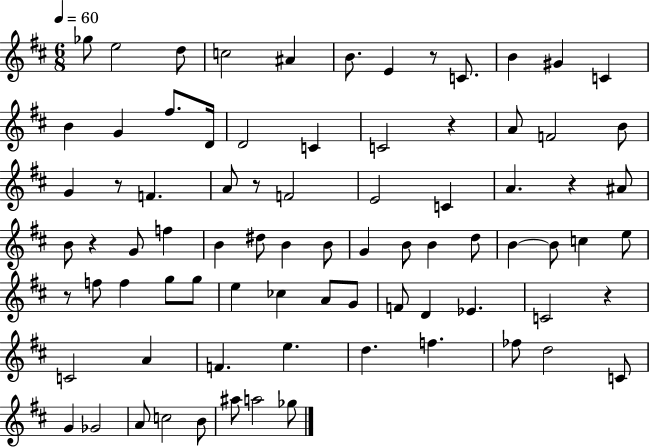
Gb5/e E5/h D5/e C5/h A#4/q B4/e. E4/q R/e C4/e. B4/q G#4/q C4/q B4/q G4/q F#5/e. D4/s D4/h C4/q C4/h R/q A4/e F4/h B4/e G4/q R/e F4/q. A4/e R/e F4/h E4/h C4/q A4/q. R/q A#4/e B4/e R/q G4/e F5/q B4/q D#5/e B4/q B4/e G4/q B4/e B4/q D5/e B4/q B4/e C5/q E5/e R/e F5/e F5/q G5/e G5/e E5/q Cb5/q A4/e G4/e F4/e D4/q Eb4/q. C4/h R/q C4/h A4/q F4/q. E5/q. D5/q. F5/q. Fb5/e D5/h C4/e G4/q Gb4/h A4/e C5/h B4/e A#5/e A5/h Gb5/e